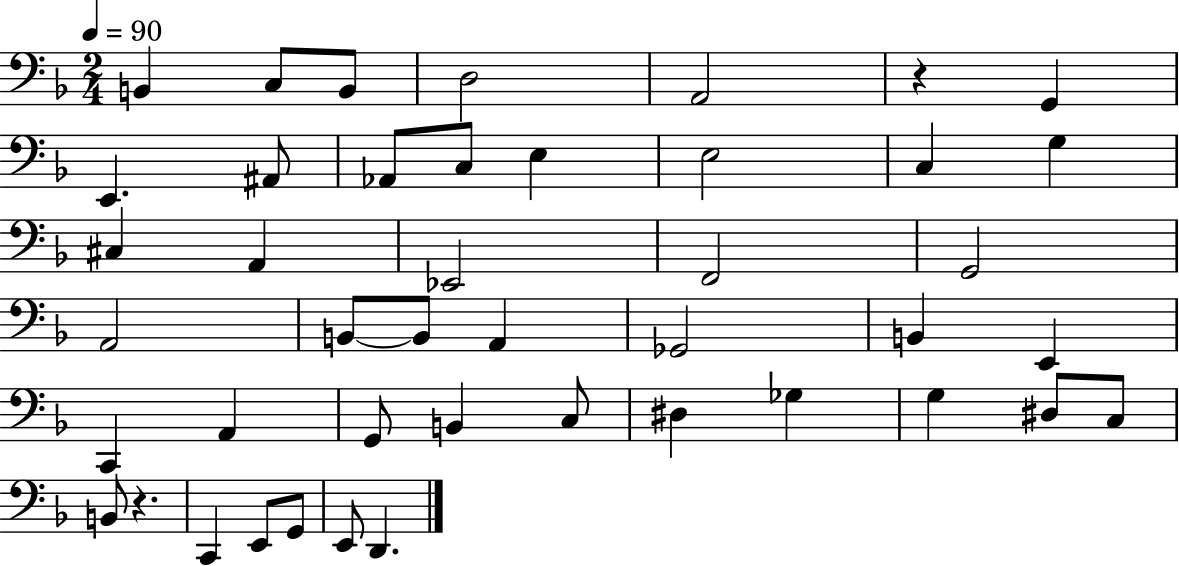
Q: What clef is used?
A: bass